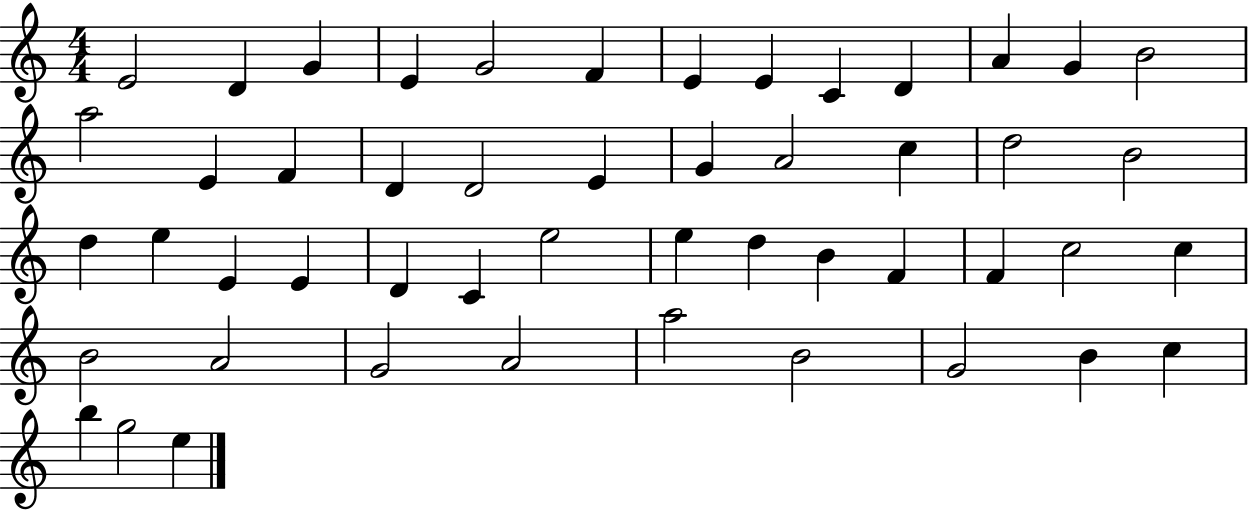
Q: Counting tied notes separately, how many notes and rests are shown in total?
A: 50